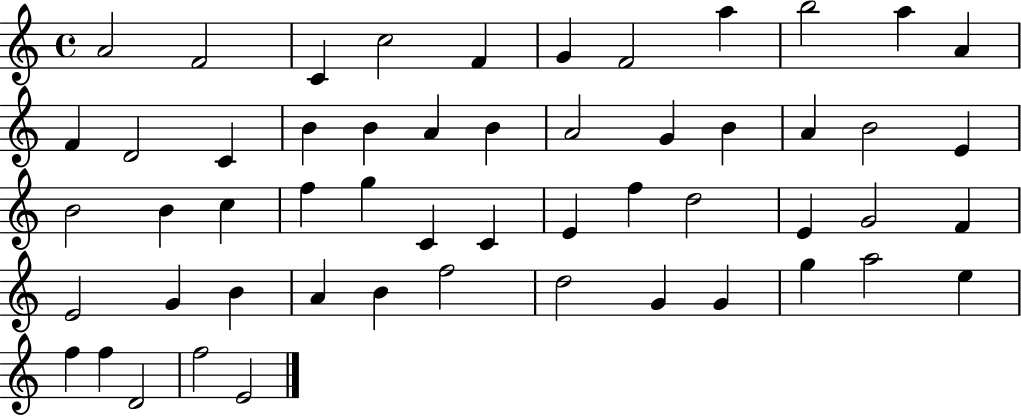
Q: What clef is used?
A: treble